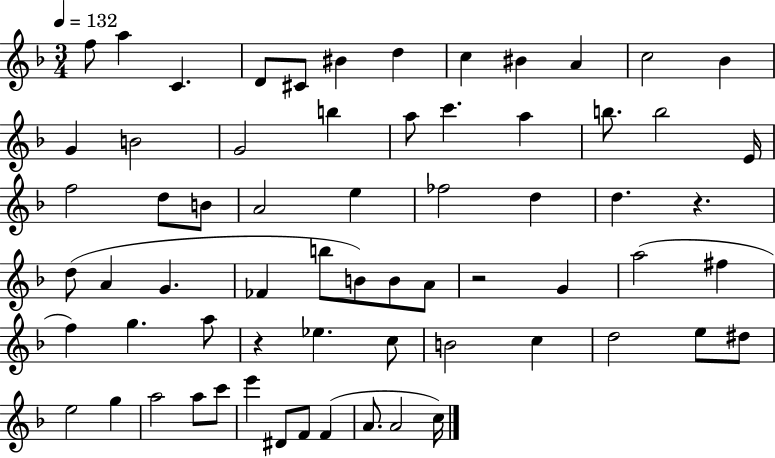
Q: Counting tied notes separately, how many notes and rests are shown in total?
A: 66